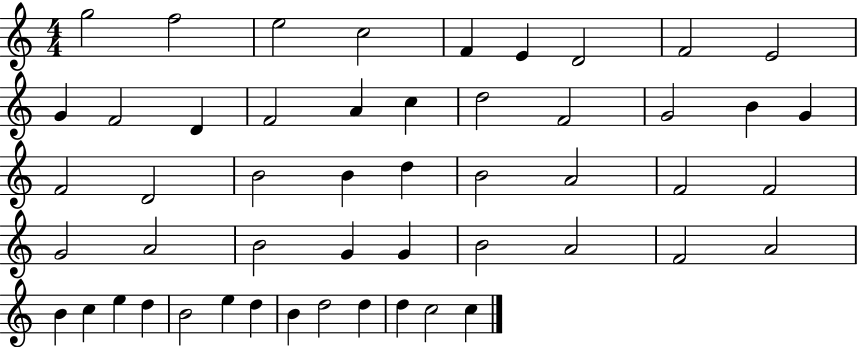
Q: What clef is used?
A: treble